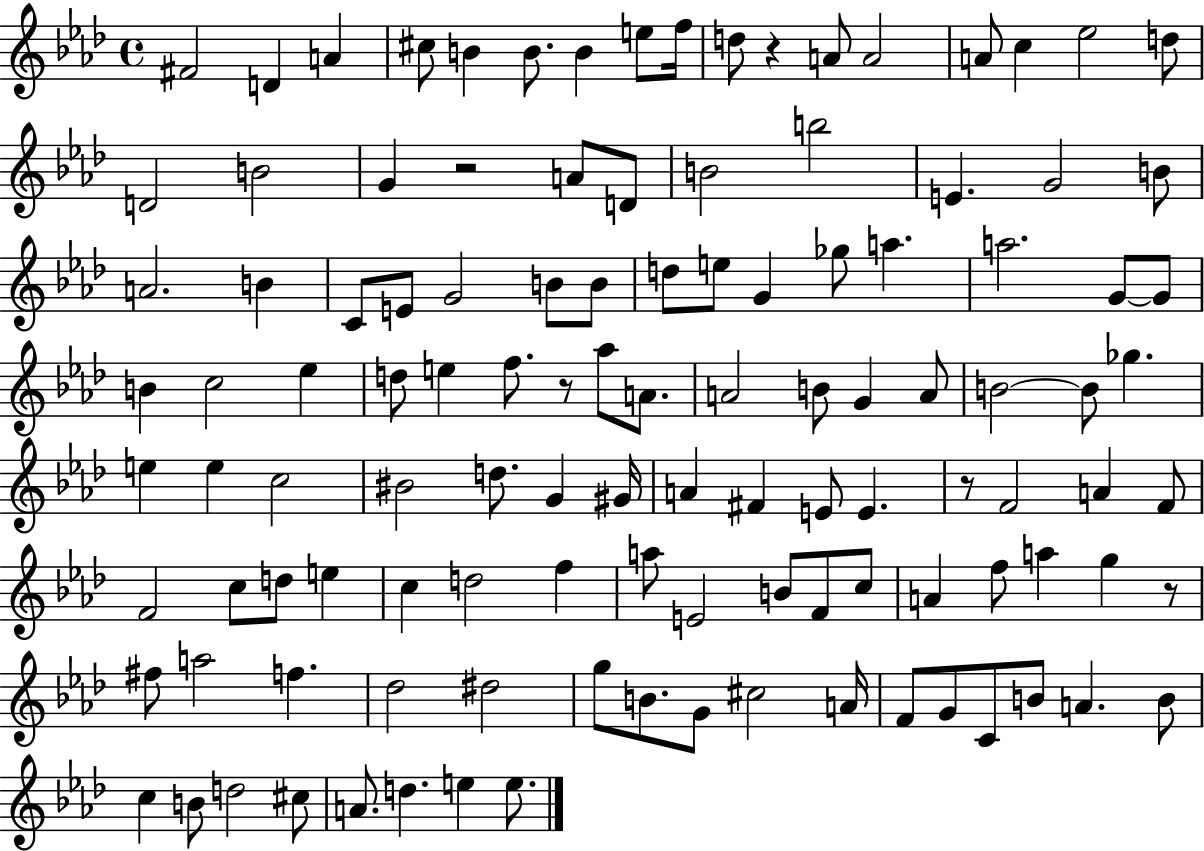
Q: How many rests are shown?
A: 5